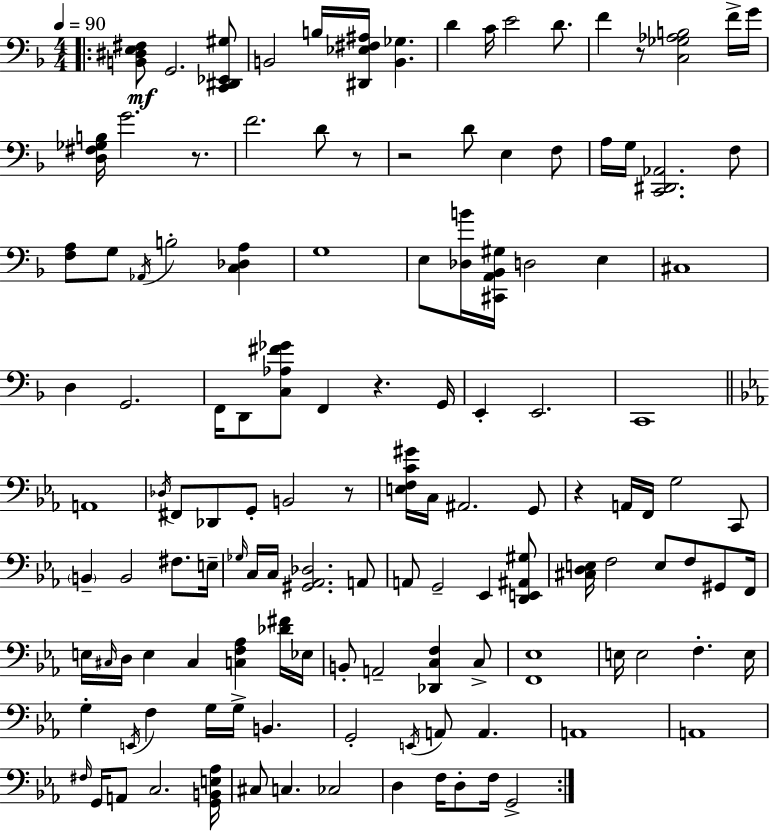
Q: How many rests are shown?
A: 7